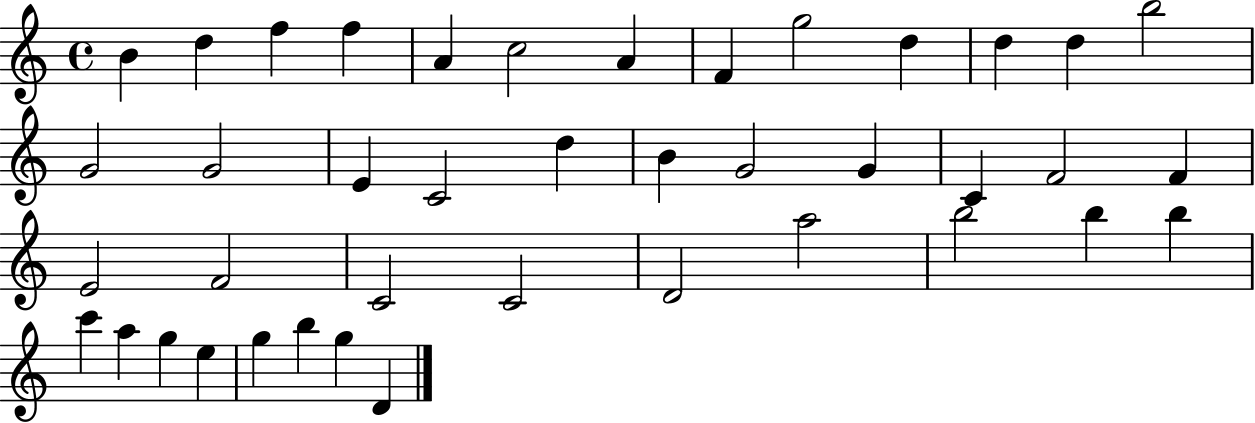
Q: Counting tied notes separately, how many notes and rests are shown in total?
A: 41